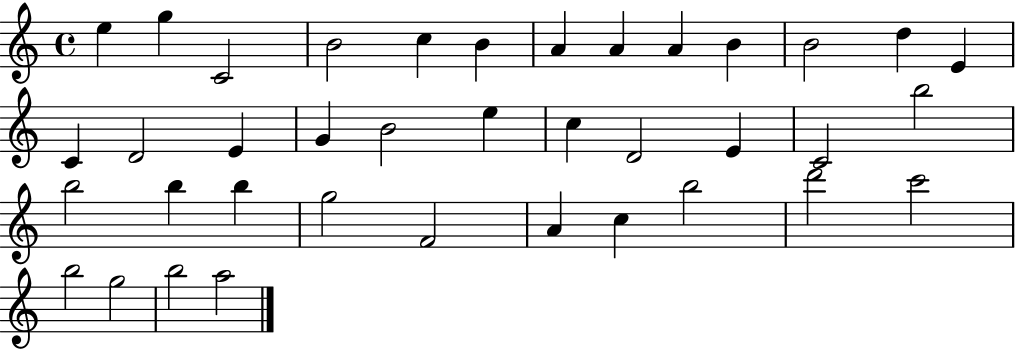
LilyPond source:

{
  \clef treble
  \time 4/4
  \defaultTimeSignature
  \key c \major
  e''4 g''4 c'2 | b'2 c''4 b'4 | a'4 a'4 a'4 b'4 | b'2 d''4 e'4 | \break c'4 d'2 e'4 | g'4 b'2 e''4 | c''4 d'2 e'4 | c'2 b''2 | \break b''2 b''4 b''4 | g''2 f'2 | a'4 c''4 b''2 | d'''2 c'''2 | \break b''2 g''2 | b''2 a''2 | \bar "|."
}